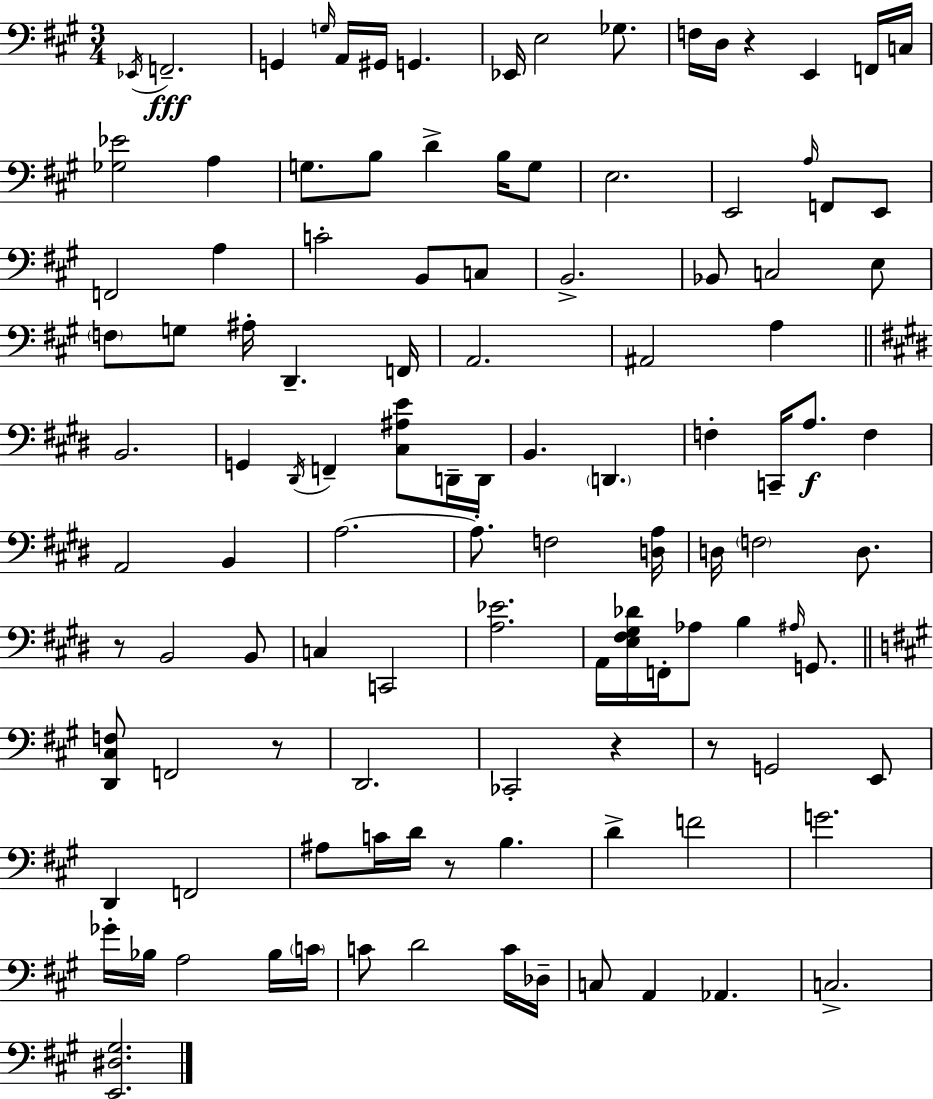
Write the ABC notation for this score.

X:1
T:
M:3/4
L:1/8
K:A clef=bass
{/_E,,/2} !fff!!tenuto!=F,,6 | =G,,2 {=G,/2} A,,/2 ^G,,/2 =G,,3 | _E,,/2 =E,4 _G,3/2 | =F,/2 D,/2 z2 E,,2 =F,,/2 =C,/2 |
[_G,_E]4 A,2 | =G,3/2 B, !accent!D2 B,/2 =G, | E,6 | E,,4 {A,/2} =F,, E,, |
=F,,4 A,2 | .=C4 B,, =C, | !accent!B,,6 | _B,, =C,4 E, |
=F, =G, .^A,/2 !tenuto!D,,3 =F,,/2 | A,,6 | ^A,,4 =A,2 ||
K:E clef=bass
B,,6 | =G,,2 {/D,,/2} !tenuto!=F,,2 [C,^A,E] !tenuto!=D,,/2 =D,,/2 | B,,3 =D,,3 | .=F,2 !tenuto!=C,,/2 !f!A,3/2 =F,2 |
A,,4 B,,2 | A,6- | .A,3/2 =F,4 [=D,A,]/2 | =D,/2 =F,4 =D,3/2 |
z B,,4 B,, | =C,2 =C,,4 | [A,_E]6 | A,,/2 [E,F,G,_D]/2 .=F,,/2 _A, B,2 {^A,/2} =G,,3/2 ||
K:A clef=bass
[D,,C,=F,] =F,,4 z | D,,6 | ._C,,4 z2 | z =G,,4 E,, |
D,,2 =F,,4 | ^A, =C/2 D/2 z B,3 | !accent!D2 =F4 | =G6 |
._G/2 _B,/2 A,4 _B,/2 =C/2 | =C D4 =C/2 !tenuto!_D,/2 | =C, A,,2 _A,,3 | !accent!=C,6 |
[E,,^D,G,]6 |]